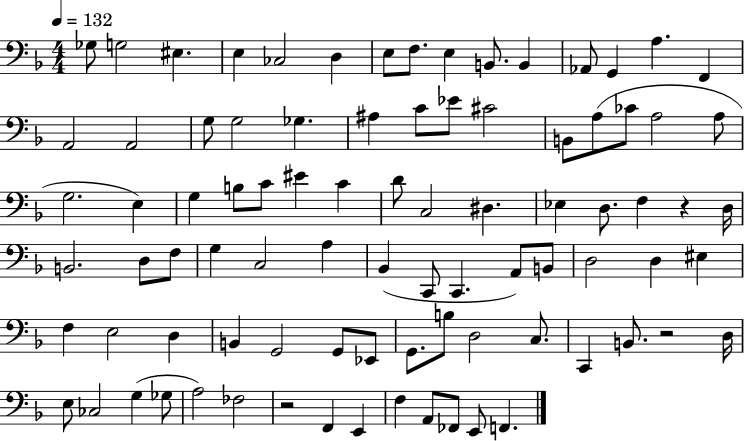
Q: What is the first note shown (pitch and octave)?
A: Gb3